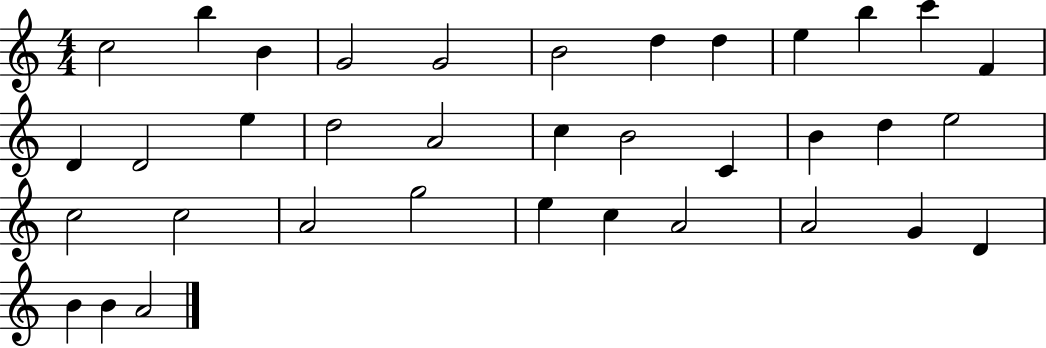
{
  \clef treble
  \numericTimeSignature
  \time 4/4
  \key c \major
  c''2 b''4 b'4 | g'2 g'2 | b'2 d''4 d''4 | e''4 b''4 c'''4 f'4 | \break d'4 d'2 e''4 | d''2 a'2 | c''4 b'2 c'4 | b'4 d''4 e''2 | \break c''2 c''2 | a'2 g''2 | e''4 c''4 a'2 | a'2 g'4 d'4 | \break b'4 b'4 a'2 | \bar "|."
}